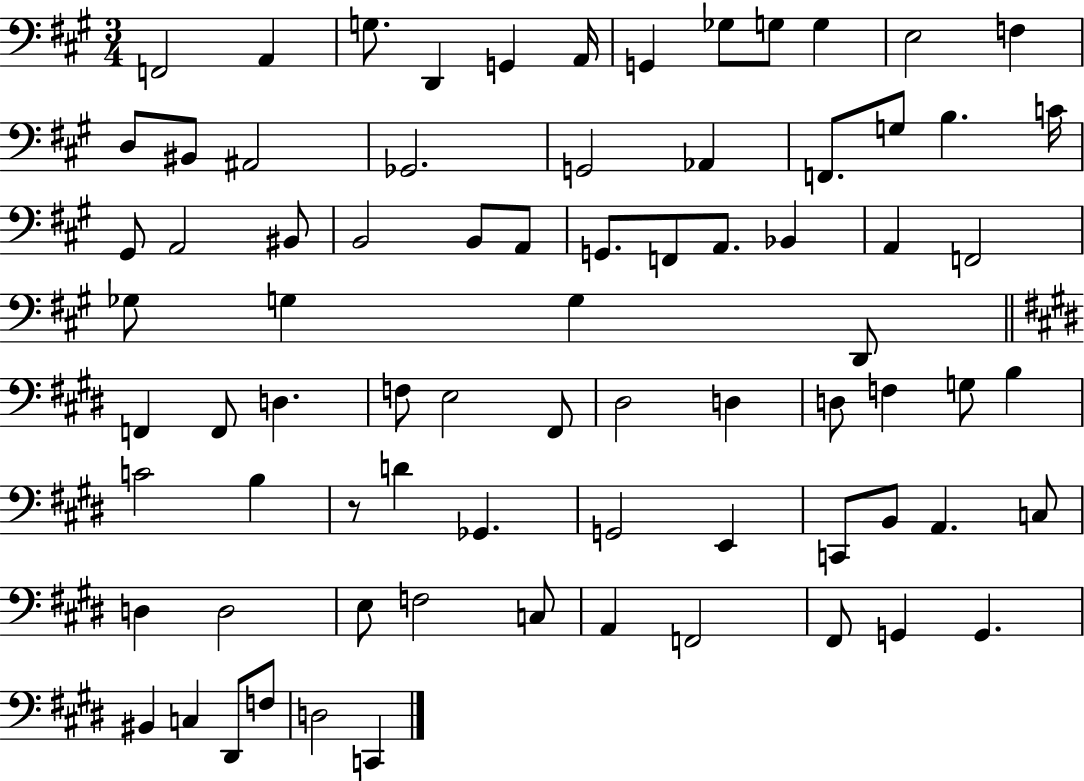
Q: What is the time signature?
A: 3/4